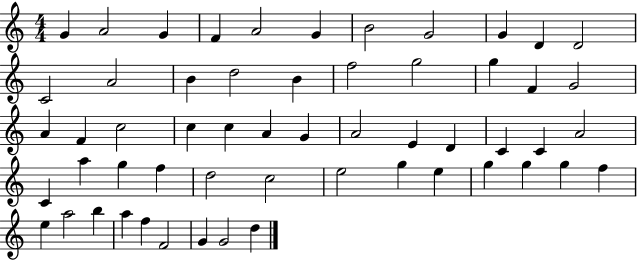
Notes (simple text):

G4/q A4/h G4/q F4/q A4/h G4/q B4/h G4/h G4/q D4/q D4/h C4/h A4/h B4/q D5/h B4/q F5/h G5/h G5/q F4/q G4/h A4/q F4/q C5/h C5/q C5/q A4/q G4/q A4/h E4/q D4/q C4/q C4/q A4/h C4/q A5/q G5/q F5/q D5/h C5/h E5/h G5/q E5/q G5/q G5/q G5/q F5/q E5/q A5/h B5/q A5/q F5/q F4/h G4/q G4/h D5/q